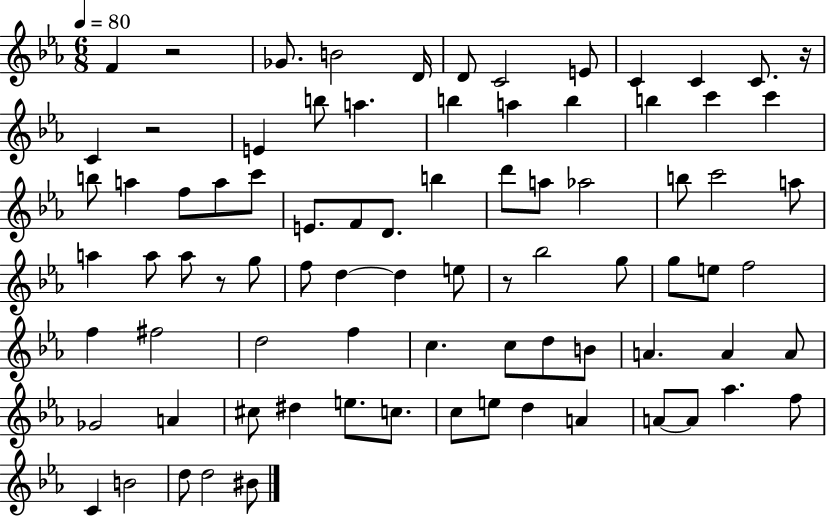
X:1
T:
M:6/8
L:1/8
Q:1/4=80
K:Eb
F2 z4 | _G3/2 =B4 D/2 | D C4 =E | C2 C2 C3/2 z/2 |
C2 z4 | =E2 =b =a3 | =b2 =a2 =b2 | =b2 c'2 c'2 |
=b =a2 f =a c' | =E3/2 F D3/2 =b2 | d' =a _a4 | =b c'4 =a |
=a2 =a =a z g | f d2- d2 =e | z b4 g | g =e f4 |
f2 ^f4 | d4 f2 | c3 c d =B | =A3 =A2 =A |
_G4 =A2 | ^c ^d2 =e3/2 =c3/2 | c =e d2 =A2 | =A- =A _a3 f |
C2 =B4 | d d4 ^B |]